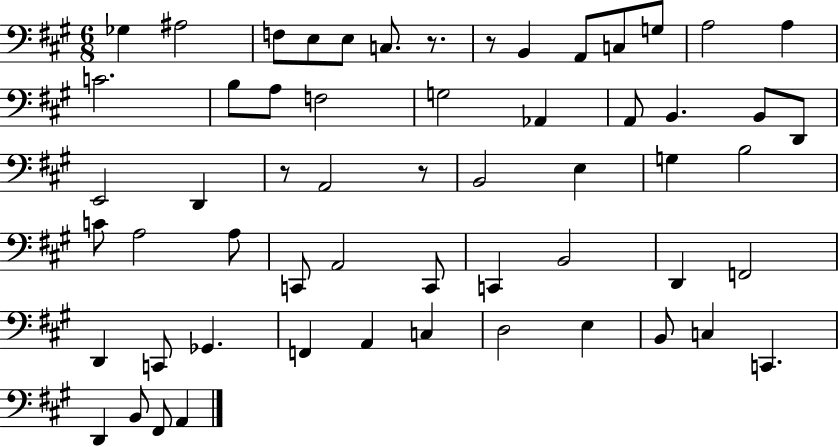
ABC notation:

X:1
T:
M:6/8
L:1/8
K:A clef=bass
_G,2 ^A,4 | =F, E, E, =C,3/2 z3/2 | z B,,2 A,, =C, =G, | A,4 A,2 |
=C6 | B, A, =F,4 | =G,4 _A,,2 | A,, B,,3 B,, D,, |
E,,4 D,,2 | z A,,4 z | B,,4 E,2 | =G,2 B,4 |
=C A,4 A, | =C,, A,,4 =C,, | =C,,2 B,,4 | D,,2 =F,,4 |
D,,2 =C,, _G,,3 | =F,,2 A,,2 =C,2 | D,4 E,2 | B,, =C,2 =C,,3 |
D,,2 B,, F,, A,,2 |]